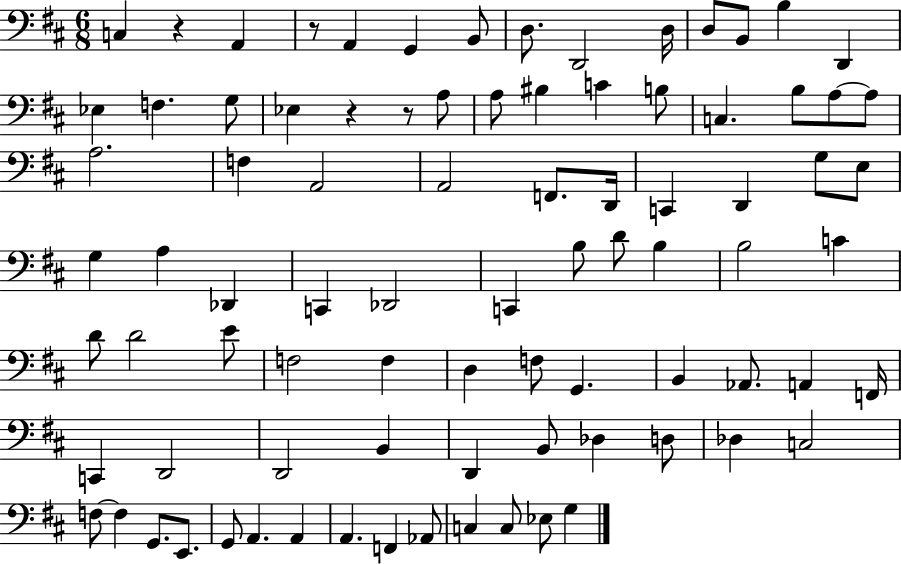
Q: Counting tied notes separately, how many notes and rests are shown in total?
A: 86